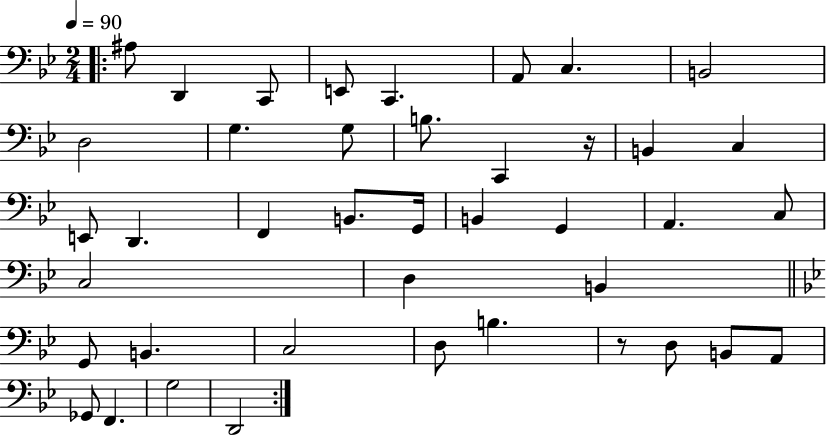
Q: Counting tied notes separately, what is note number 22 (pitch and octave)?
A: G2